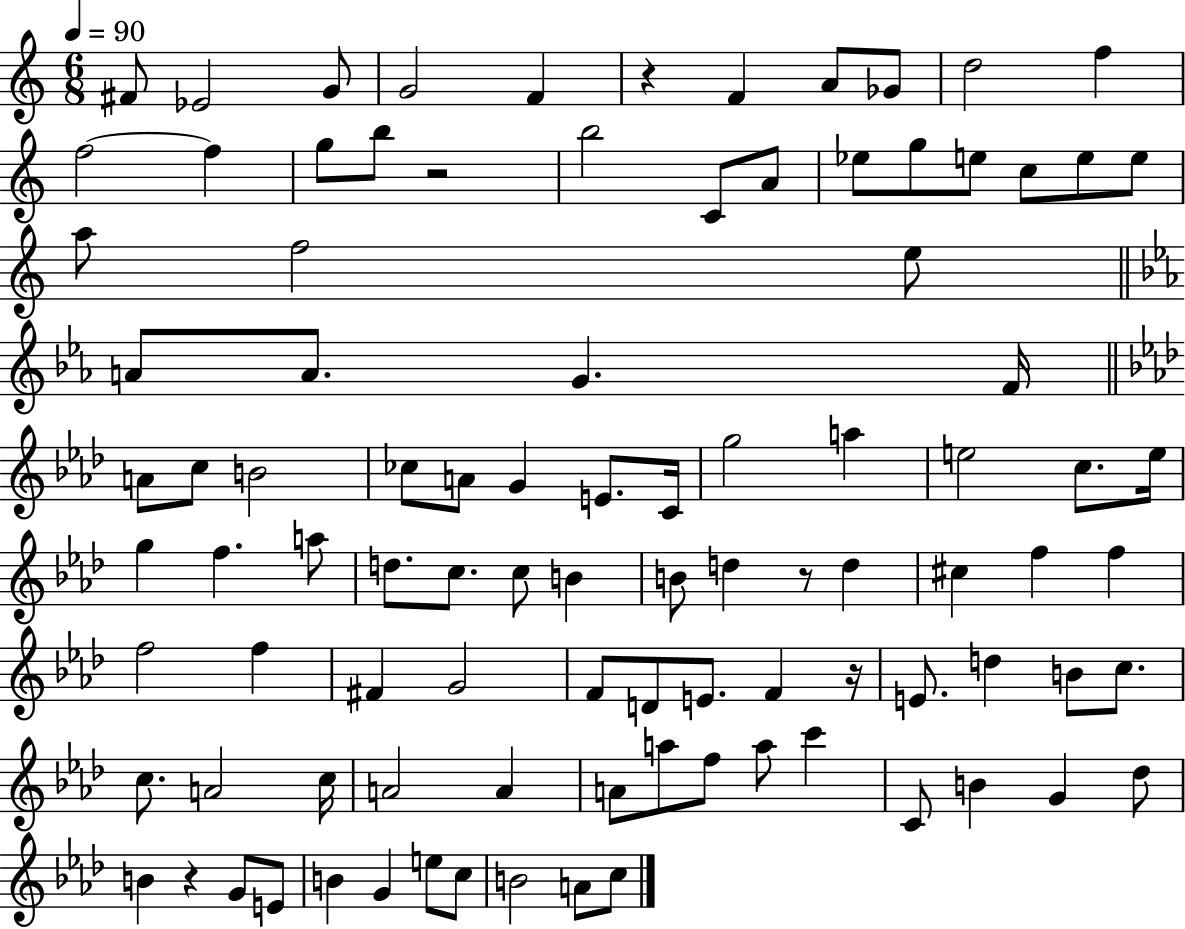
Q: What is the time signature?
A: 6/8